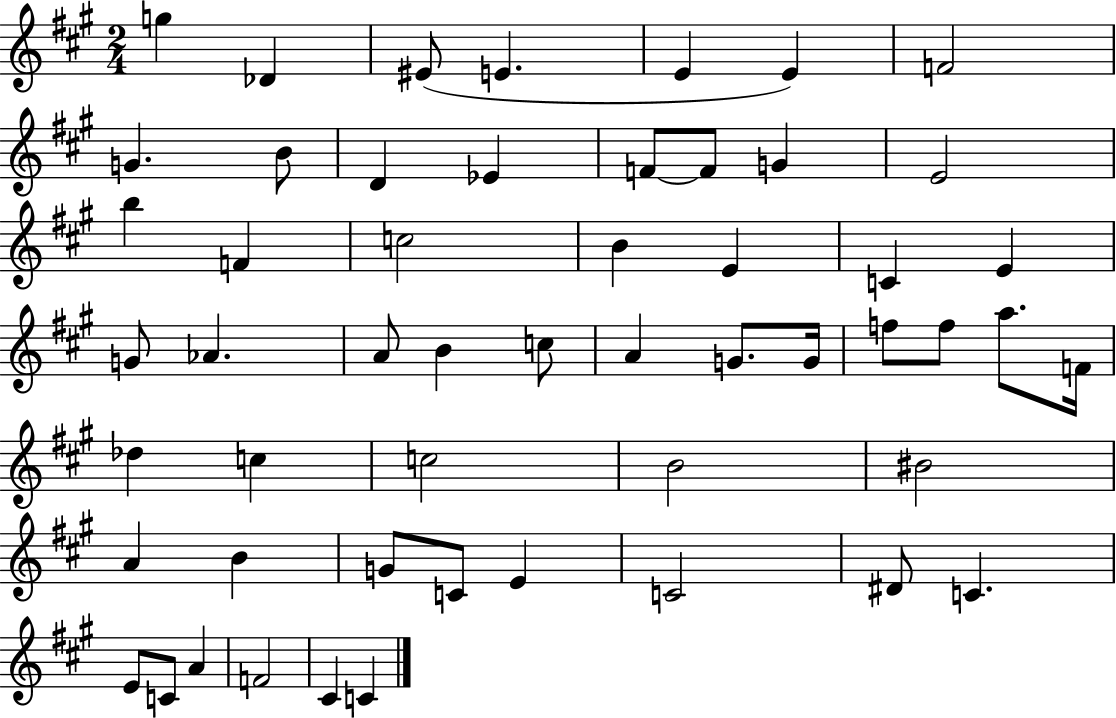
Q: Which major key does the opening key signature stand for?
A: A major